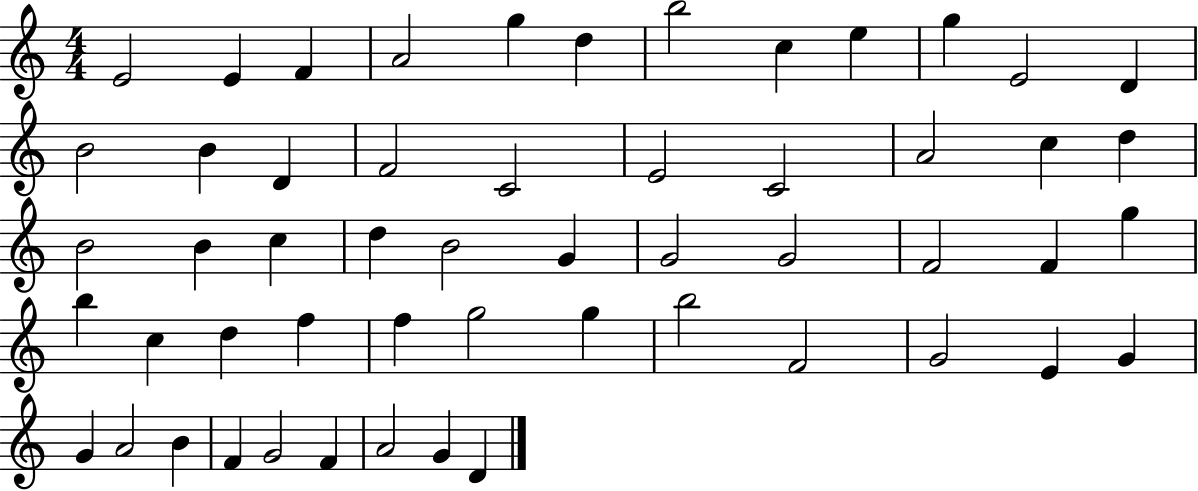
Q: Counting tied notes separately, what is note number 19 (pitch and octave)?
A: C4